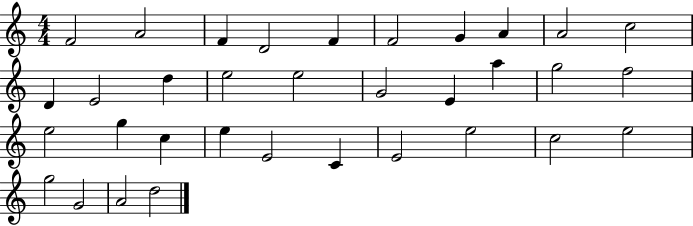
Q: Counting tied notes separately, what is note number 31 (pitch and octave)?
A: G5